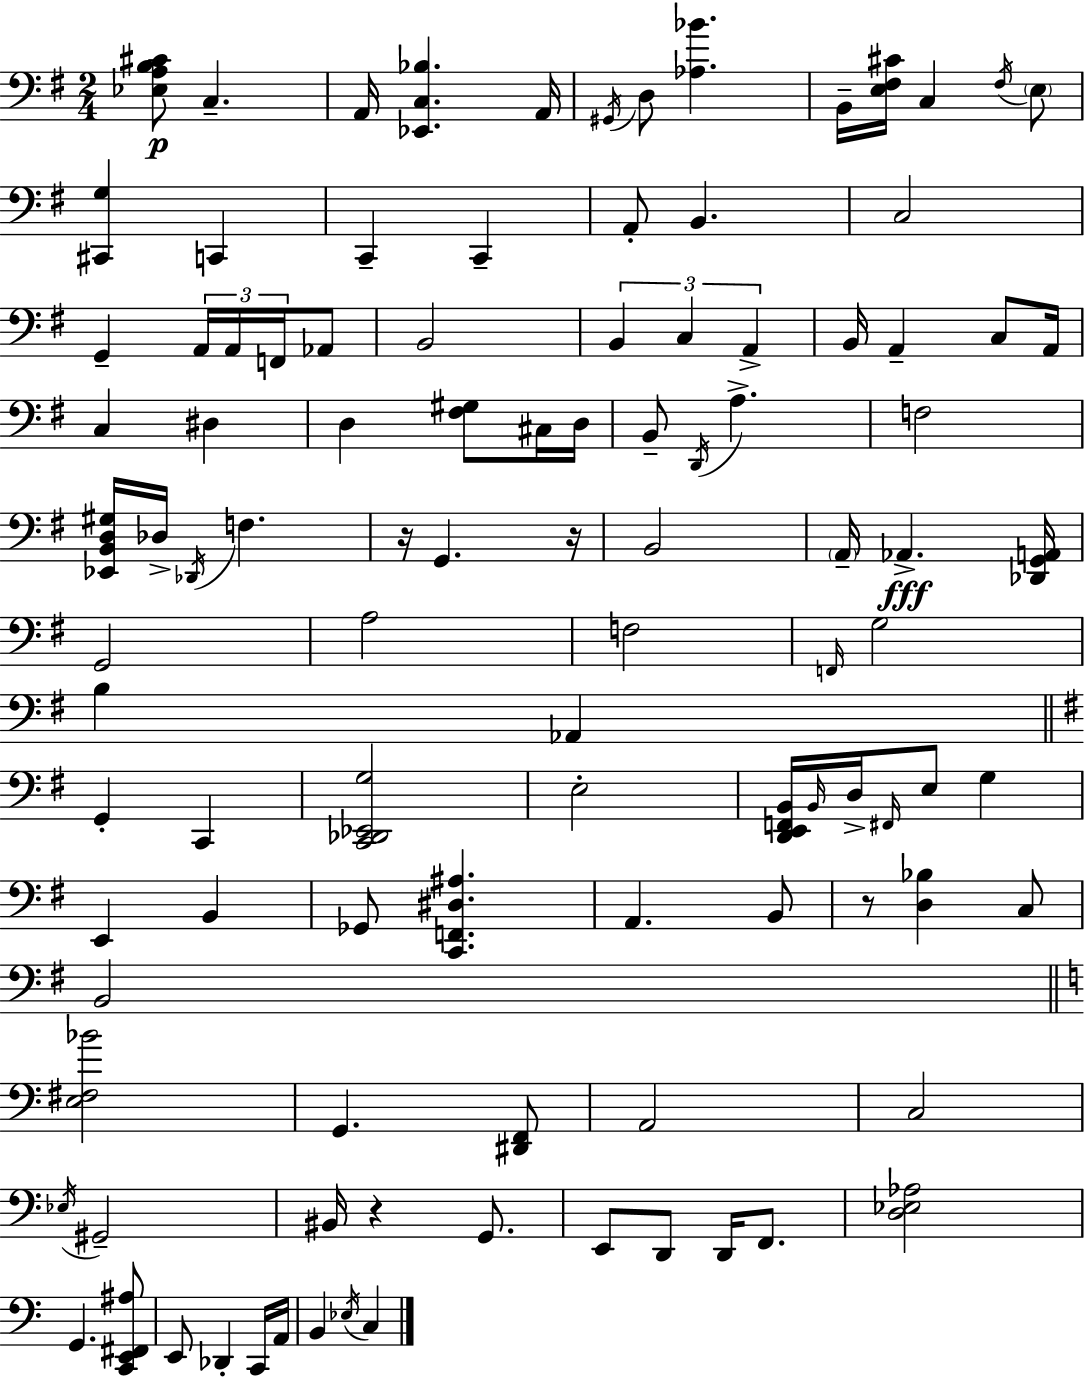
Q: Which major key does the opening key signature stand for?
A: G major